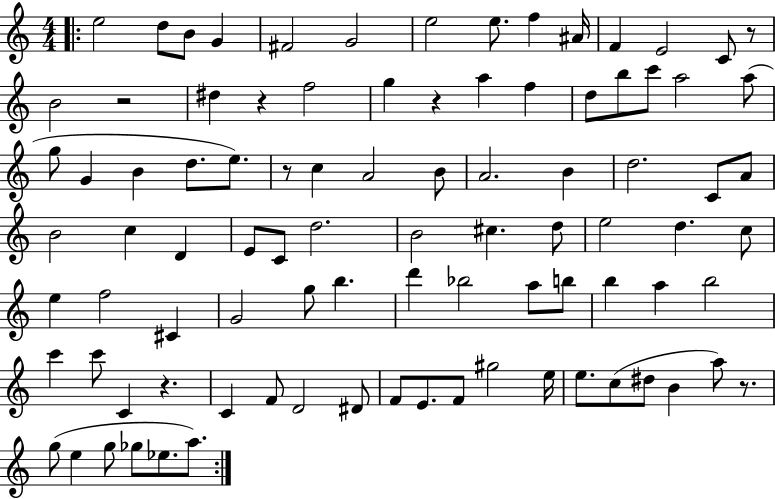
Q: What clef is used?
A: treble